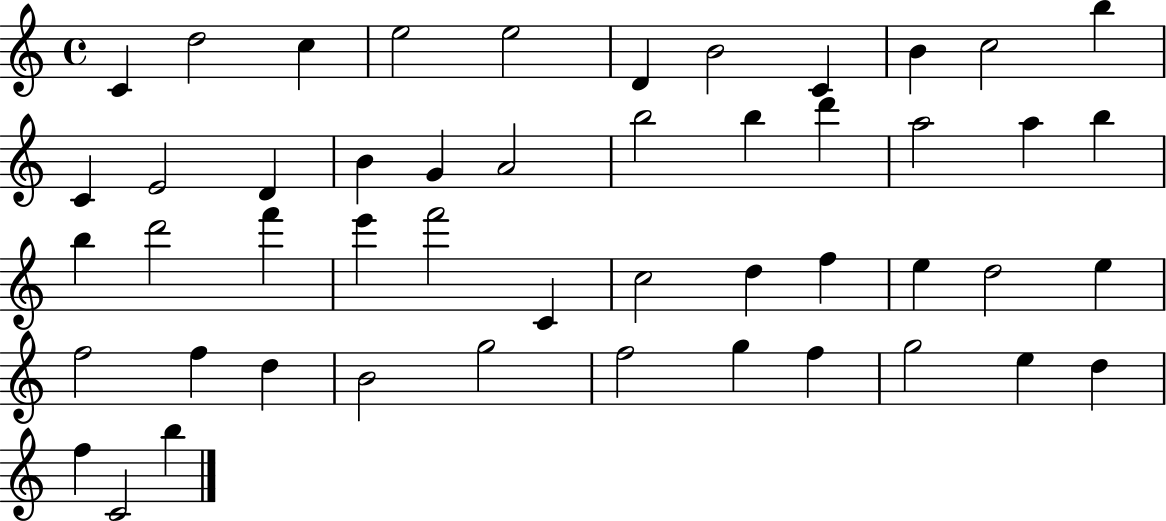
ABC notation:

X:1
T:
M:C
L:1/8
K:C
C2 d4 c2 | e4 e4 | D2 B4 C2 | B2 c4 b2 |
C2 E4 D2 | B2 G2 A4 | b4 b2 d'2 | a4 a2 b2 |
b2 d'4 f'2 | e'2 f'4 C2 | c4 d2 f2 | e2 d4 e2 |
f4 f2 d2 | B4 g4 | f4 g2 f2 | g4 e2 d2 |
f2 C4 b2 |]